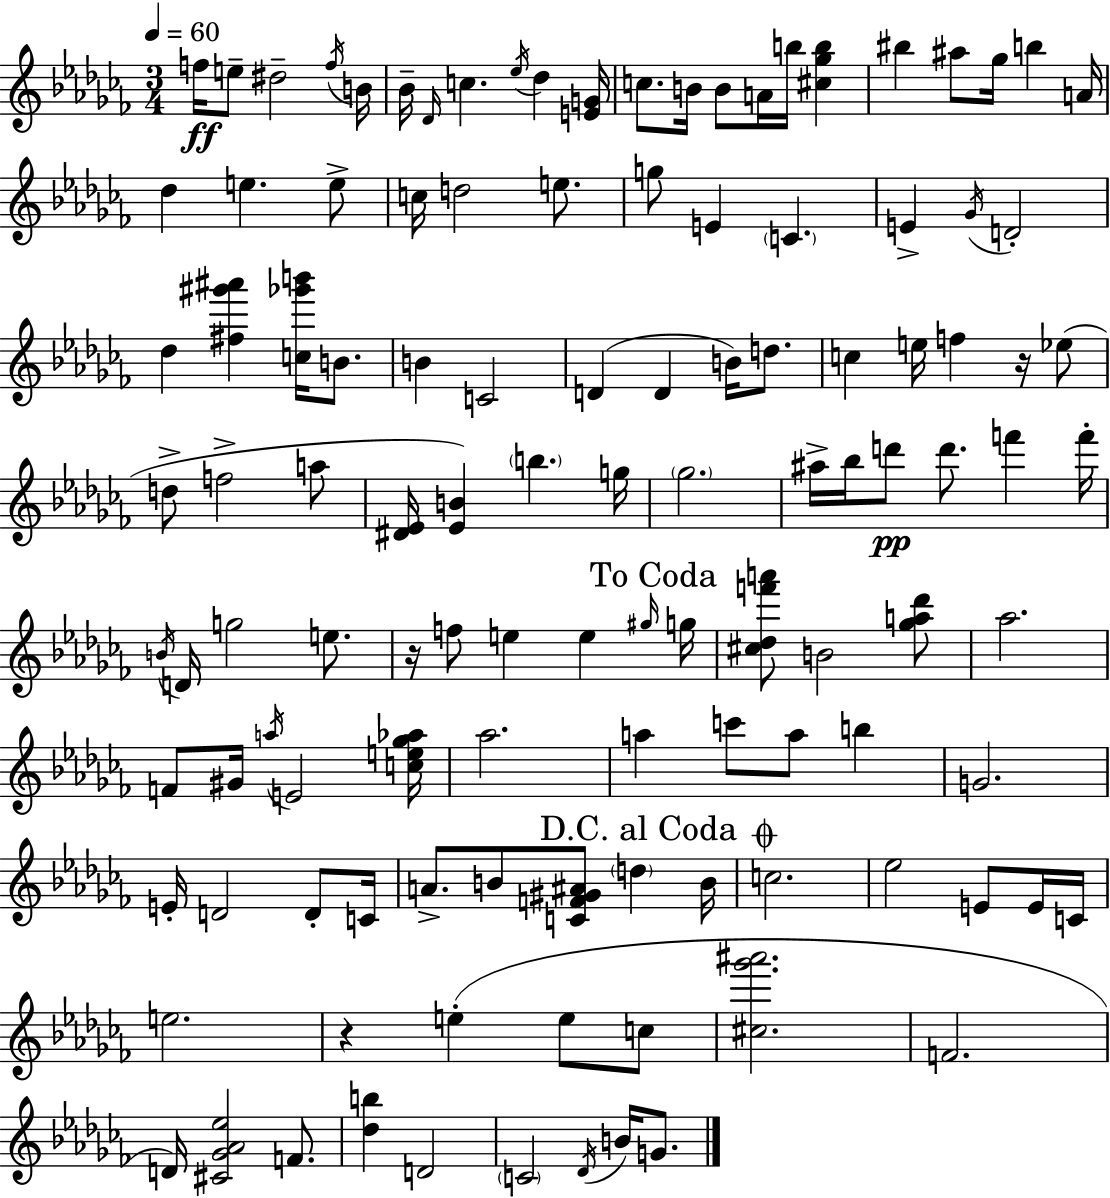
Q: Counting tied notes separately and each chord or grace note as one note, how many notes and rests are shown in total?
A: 118